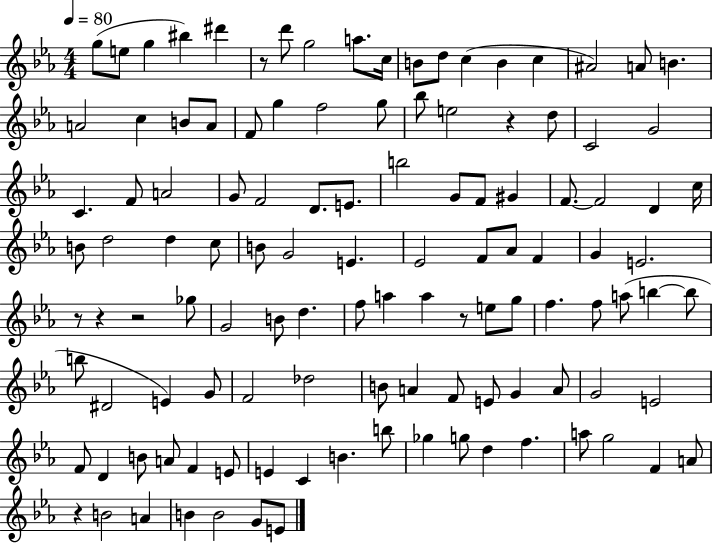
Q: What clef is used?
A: treble